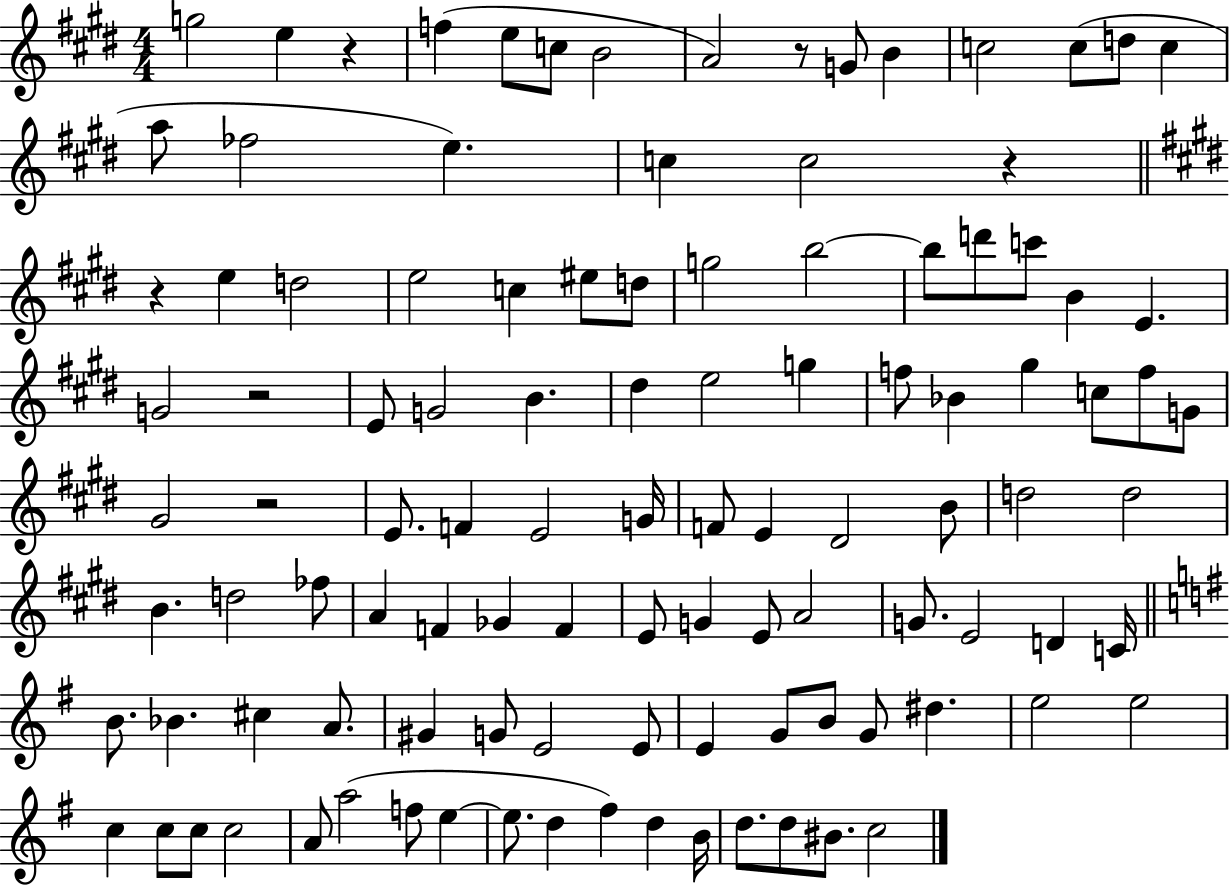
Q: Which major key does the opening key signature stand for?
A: E major